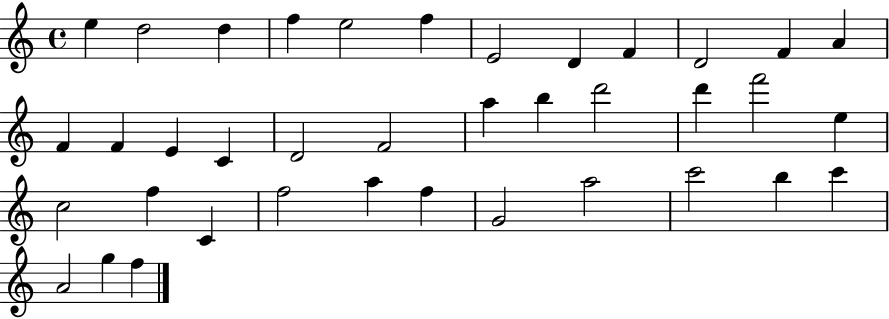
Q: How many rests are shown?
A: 0